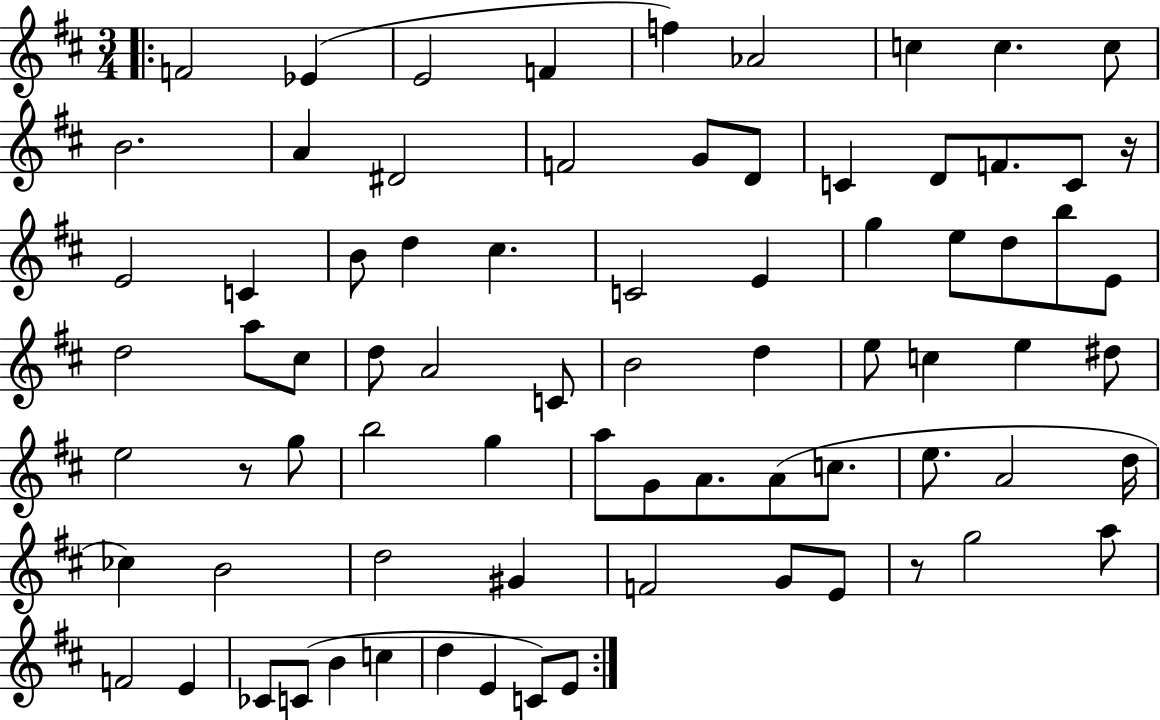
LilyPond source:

{
  \clef treble
  \numericTimeSignature
  \time 3/4
  \key d \major
  \repeat volta 2 { \bar ".|:" f'2 ees'4( | e'2 f'4 | f''4) aes'2 | c''4 c''4. c''8 | \break b'2. | a'4 dis'2 | f'2 g'8 d'8 | c'4 d'8 f'8. c'8 r16 | \break e'2 c'4 | b'8 d''4 cis''4. | c'2 e'4 | g''4 e''8 d''8 b''8 e'8 | \break d''2 a''8 cis''8 | d''8 a'2 c'8 | b'2 d''4 | e''8 c''4 e''4 dis''8 | \break e''2 r8 g''8 | b''2 g''4 | a''8 g'8 a'8. a'8( c''8. | e''8. a'2 d''16 | \break ces''4) b'2 | d''2 gis'4 | f'2 g'8 e'8 | r8 g''2 a''8 | \break f'2 e'4 | ces'8 c'8( b'4 c''4 | d''4 e'4 c'8) e'8 | }
}